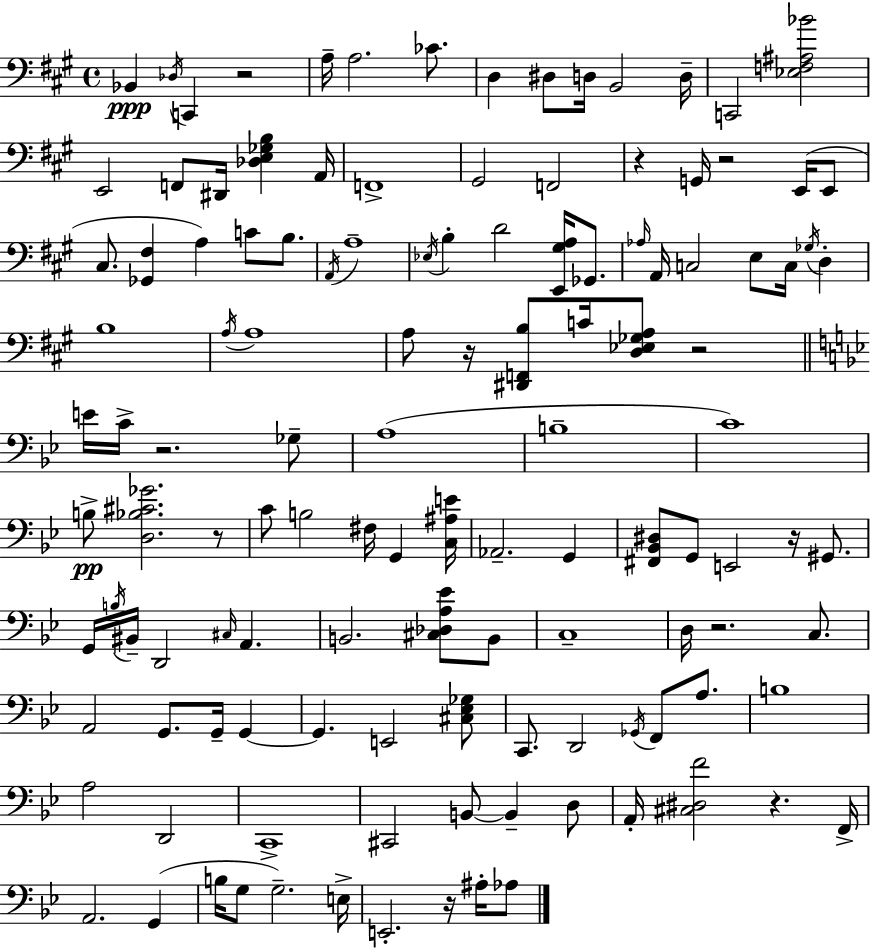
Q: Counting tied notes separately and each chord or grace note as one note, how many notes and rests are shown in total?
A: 124